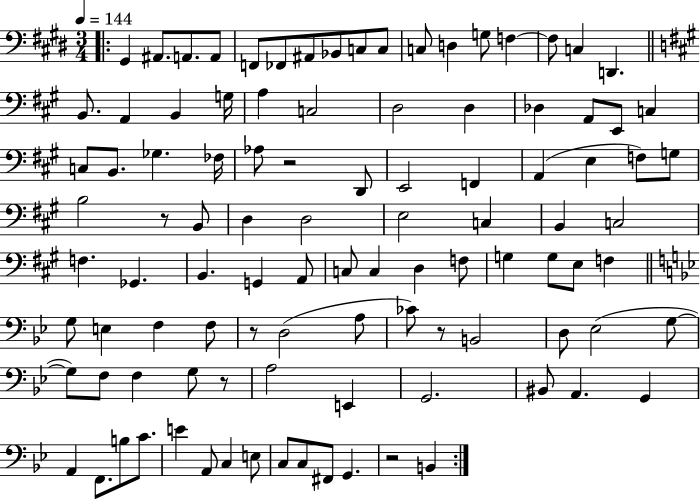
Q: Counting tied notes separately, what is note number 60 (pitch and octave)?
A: G3